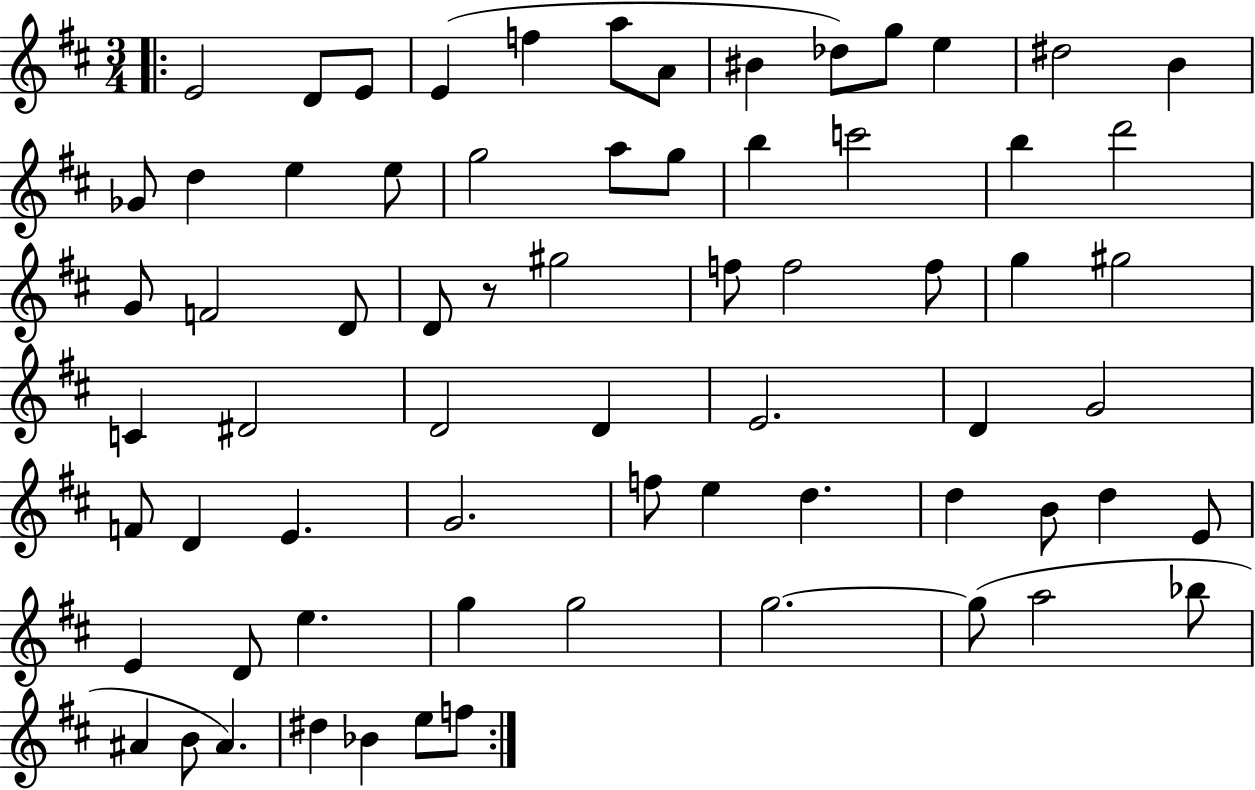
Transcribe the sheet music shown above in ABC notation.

X:1
T:
M:3/4
L:1/8
K:D
|: E4 D E | (E2 =f2 a A | ^B2 _d) g e2 | ^d4 B2 |
_G d2 e2 e | g4 a g | b2 =c'4 | b2 d'4 |
G =F4 D | D z ^g4 | =f =f4 =f | g2 ^g4 |
=C2 ^D4 | D4 D2 | E6 | D2 G4 |
=F D2 E3 | G6 | =f e2 d3 | d2 B d2 E |
E2 D e3 | g2 g4 | g6- | (g a4 _b |
^A2 B ^A3) | ^d2 _B2 e =f :|